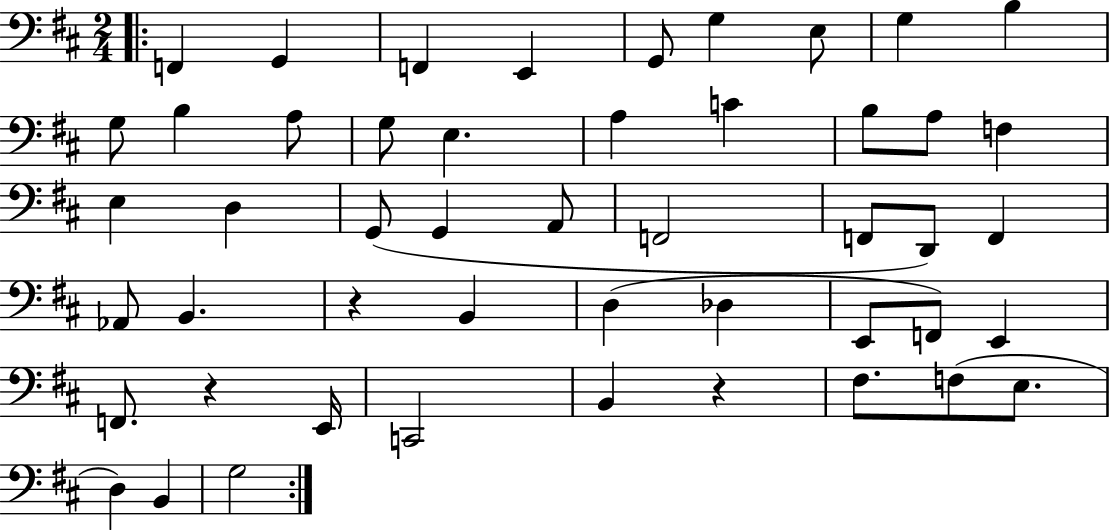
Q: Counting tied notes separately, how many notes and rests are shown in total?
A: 49